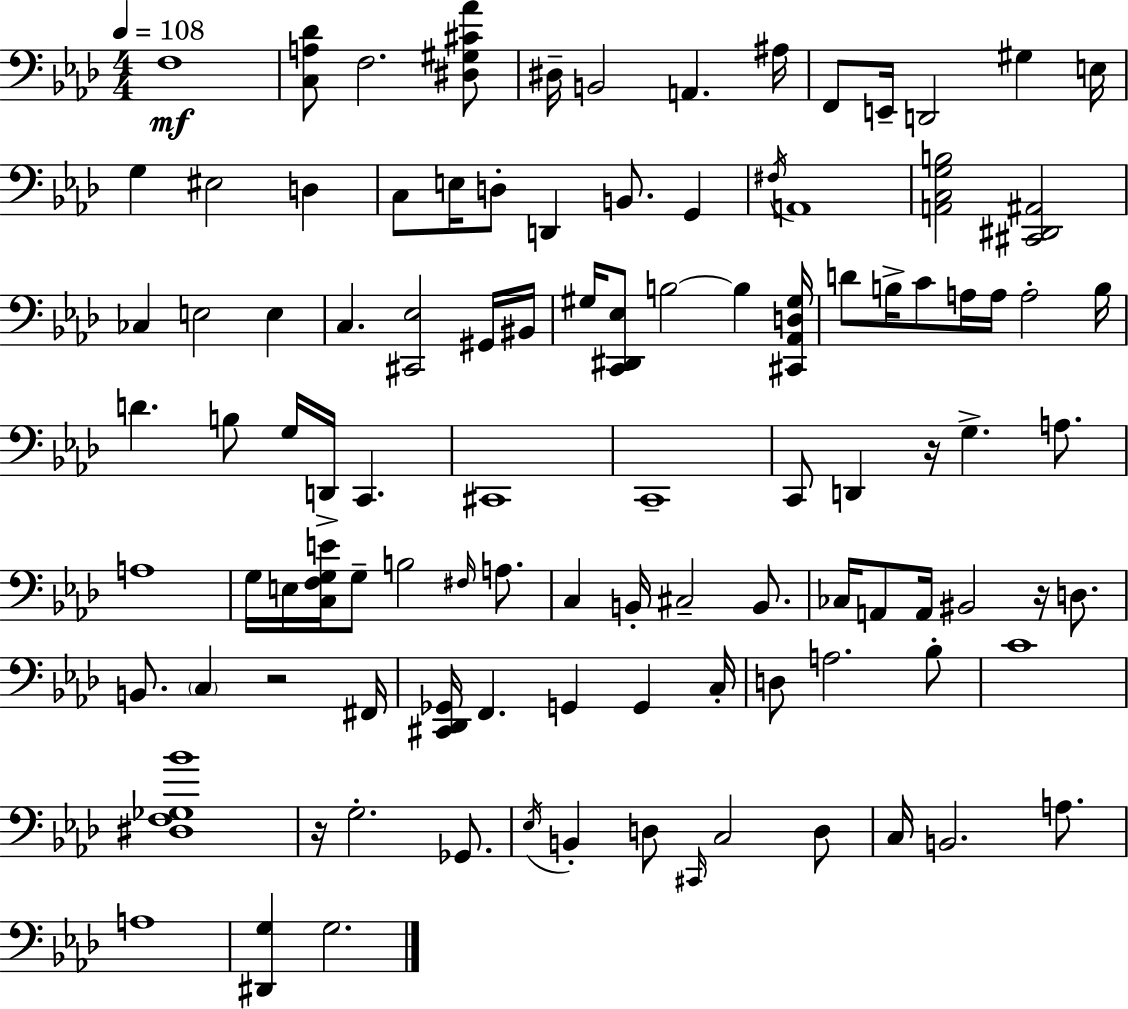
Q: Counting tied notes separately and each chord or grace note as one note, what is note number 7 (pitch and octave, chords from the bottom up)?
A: A2